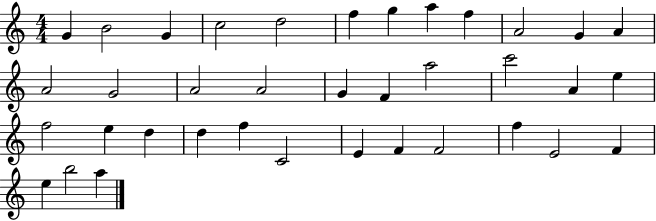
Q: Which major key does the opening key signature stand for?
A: C major